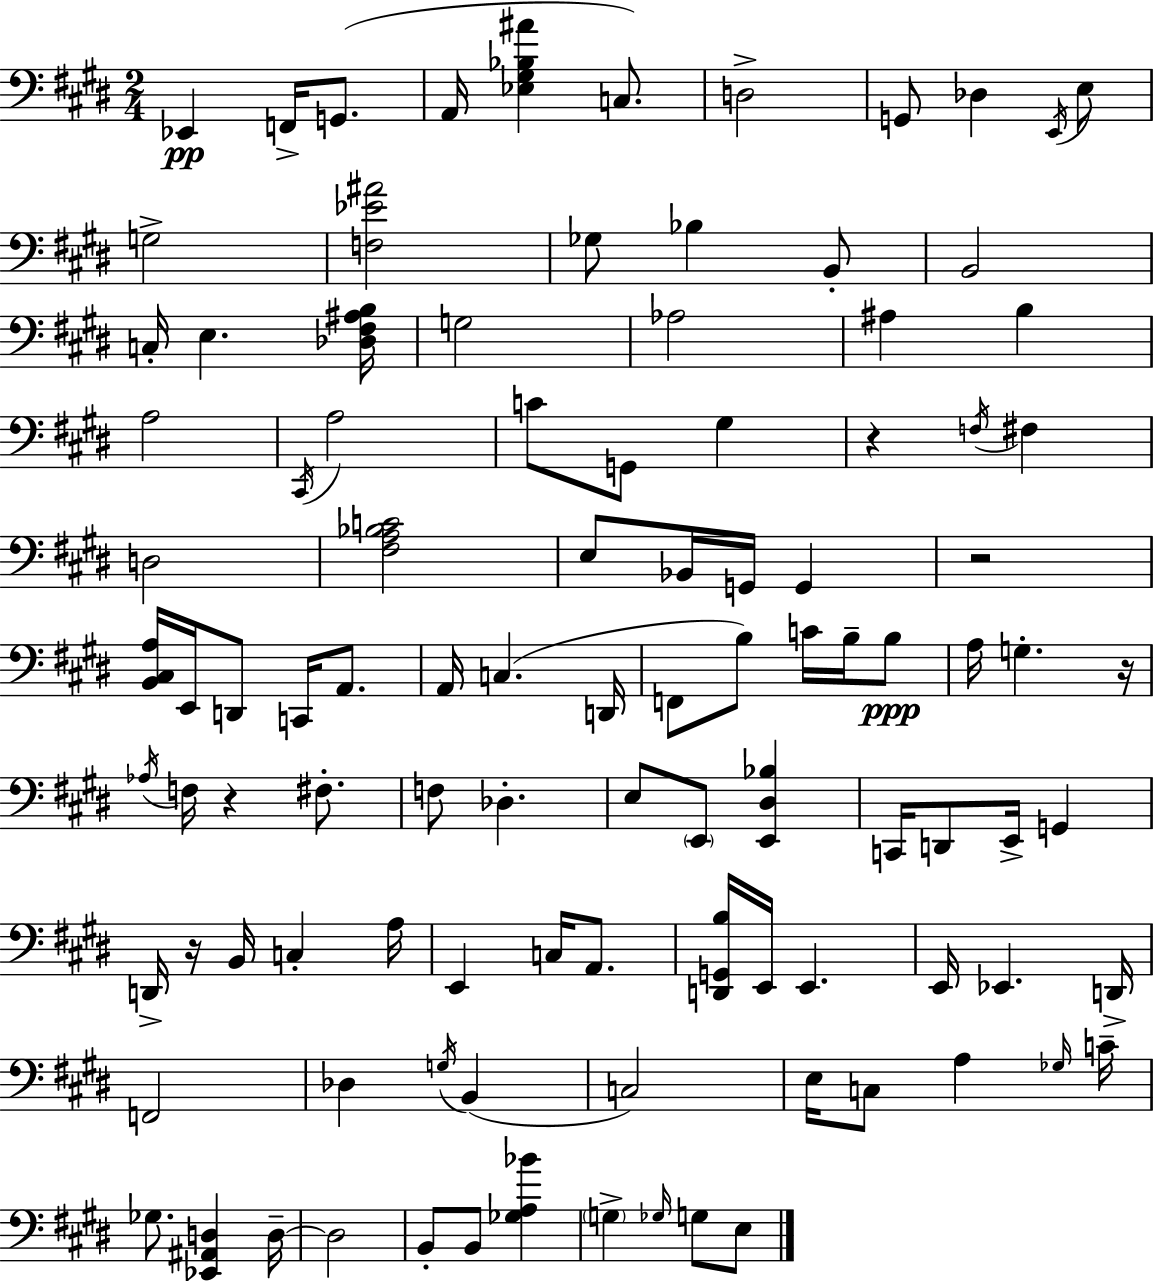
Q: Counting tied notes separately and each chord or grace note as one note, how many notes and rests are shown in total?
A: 104